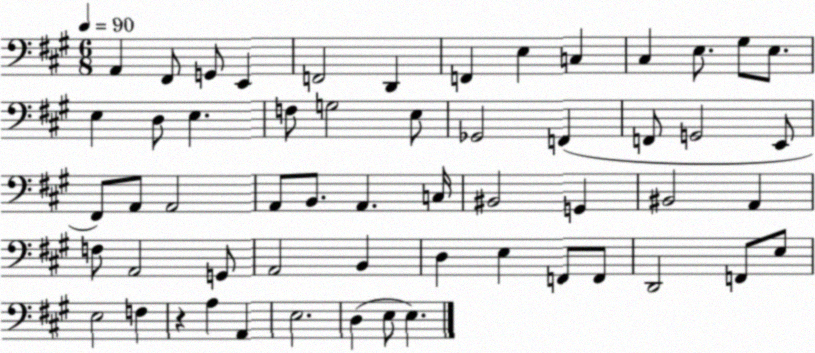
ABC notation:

X:1
T:
M:6/8
L:1/8
Q:1/4=90
K:A clef=bass
A,,2 F,, =G,, E,,2 | =F,,4 D,,2 | =F,,2 E,2 =C,2 | C,2 E,3/2 G, E,3/2 |
E,2 D, E,3 | =F, =G,4 E, | _G,,4 (=F,,2 | =F,, =G,,4 E,, |
F,,) A,, A,,4 | A,, B,,3/2 A,,3 =C,/2 | ^B,,4 =G,,2 | ^B,,4 A,,2 |
=F, A,,4 =G,, | A,,4 B,,2 | D,2 E,2 =F,, =F,, | D,,4 =F,, E, |
E,4 =F,2 | z2 A,2 A,,2 | E,6 | (D,2 E, E,3) |]